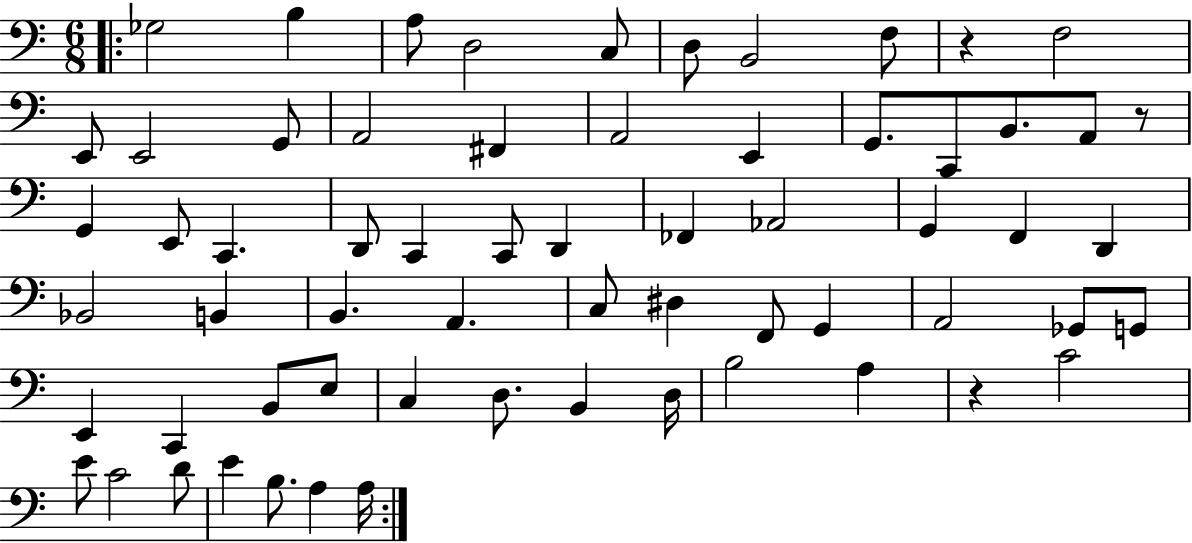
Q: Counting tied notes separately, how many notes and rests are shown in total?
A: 64